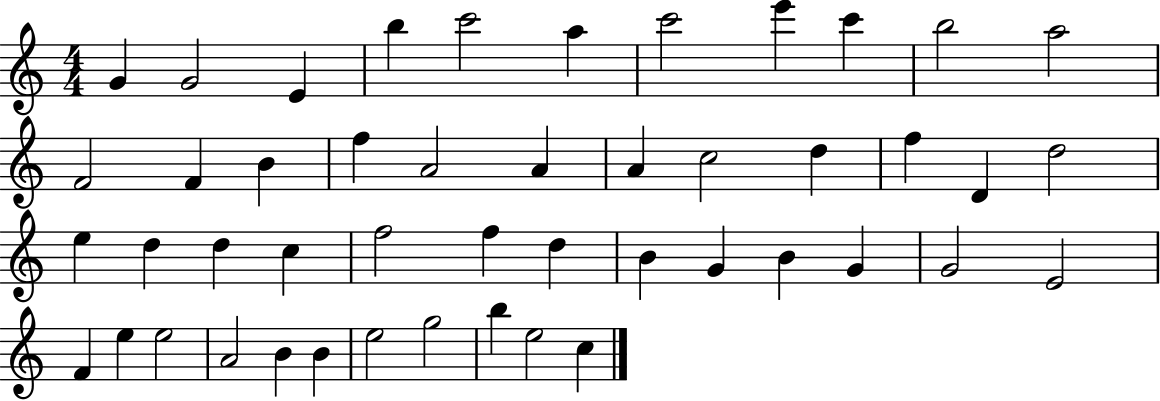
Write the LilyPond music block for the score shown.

{
  \clef treble
  \numericTimeSignature
  \time 4/4
  \key c \major
  g'4 g'2 e'4 | b''4 c'''2 a''4 | c'''2 e'''4 c'''4 | b''2 a''2 | \break f'2 f'4 b'4 | f''4 a'2 a'4 | a'4 c''2 d''4 | f''4 d'4 d''2 | \break e''4 d''4 d''4 c''4 | f''2 f''4 d''4 | b'4 g'4 b'4 g'4 | g'2 e'2 | \break f'4 e''4 e''2 | a'2 b'4 b'4 | e''2 g''2 | b''4 e''2 c''4 | \break \bar "|."
}